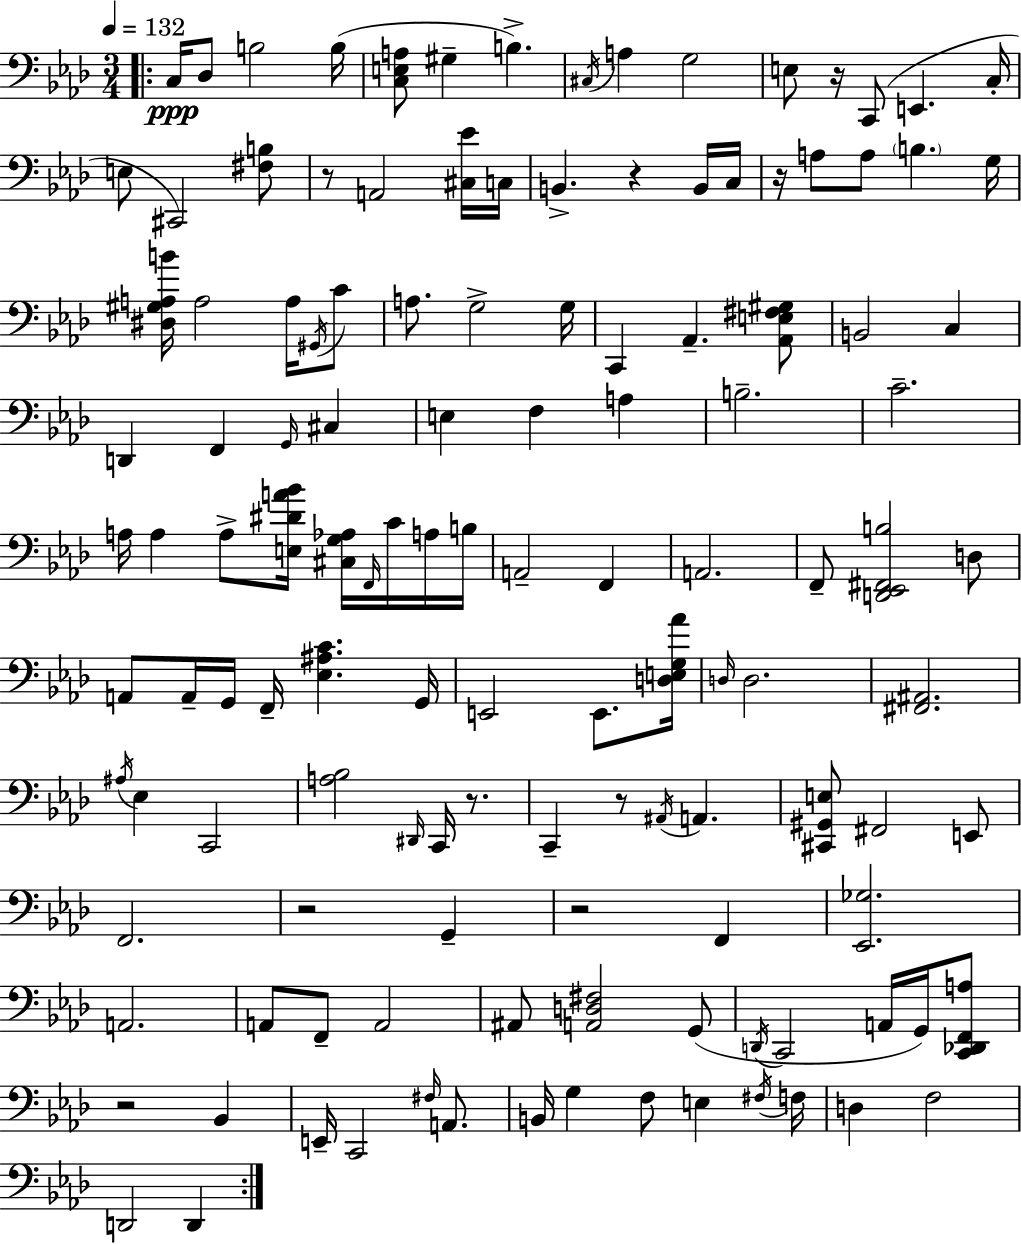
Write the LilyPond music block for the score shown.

{
  \clef bass
  \numericTimeSignature
  \time 3/4
  \key aes \major
  \tempo 4 = 132
  \repeat volta 2 { \bar ".|:" c16\ppp des8 b2 b16( | <c e a>8 gis4-- b4.->) | \acciaccatura { cis16 } a4 g2 | e8 r16 c,8( e,4. c16-. | \break e8 cis,2) <fis b>8 | r8 a,2 <cis ees'>16 c16 | b,4.-> r4 b,16 c16 | r16 a8 a8 \parenthesize b4. g16 | \break <dis gis a b'>16 a2 a16 \acciaccatura { gis,16 } c'8 | a8. g2-> g16 | c,4 aes,4.-- <aes, e fis gis>8 | b,2 c4 | \break d,4 f,4 \grace { g,16 } cis4 | e4 f4 a4 | b2.-- | c'2.-- | \break a16 a4 a8-> <e dis' a' bes'>16 <cis g aes>16 \grace { f,16 } c'16 a16 b16 | a,2-- f,4 | a,2. | f,8-- <d, ees, fis, b>2 d8 | \break a,8 a,16-- g,16 f,16-- <ees ais c'>4. g,16 | e,2 e,8. <d e g aes'>16 | \grace { d16 } d2. | <fis, ais,>2. | \break \acciaccatura { ais16 } ees4 c,2 | <a bes>2 \grace { dis,16 } c,16 r8. | c,4-- r8 \acciaccatura { ais,16 } a,4. | <cis, gis, e>8 fis,2 e,8 | \break f,2. | r2 g,4-- | r2 f,4 | <ees, ges>2. | \break a,2. | a,8 f,8-- a,2 | ais,8 <a, d fis>2 g,8( | \acciaccatura { d,16 } c,2 a,16 g,16) <c, des, f, a>8 | \break r2 bes,4 | e,16-- c,2 \grace { fis16 } a,8. | b,16 g4 f8 e4 \acciaccatura { fis16 } f16 | d4 f2 | \break d,2 d,4 | }
}